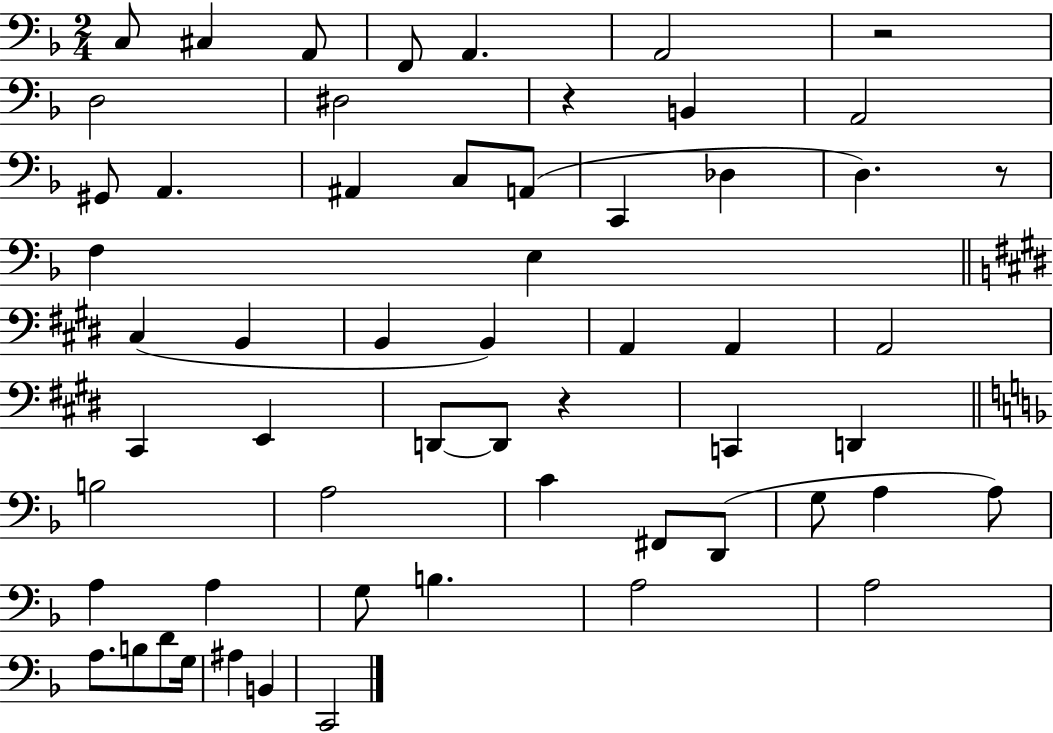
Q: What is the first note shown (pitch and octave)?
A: C3